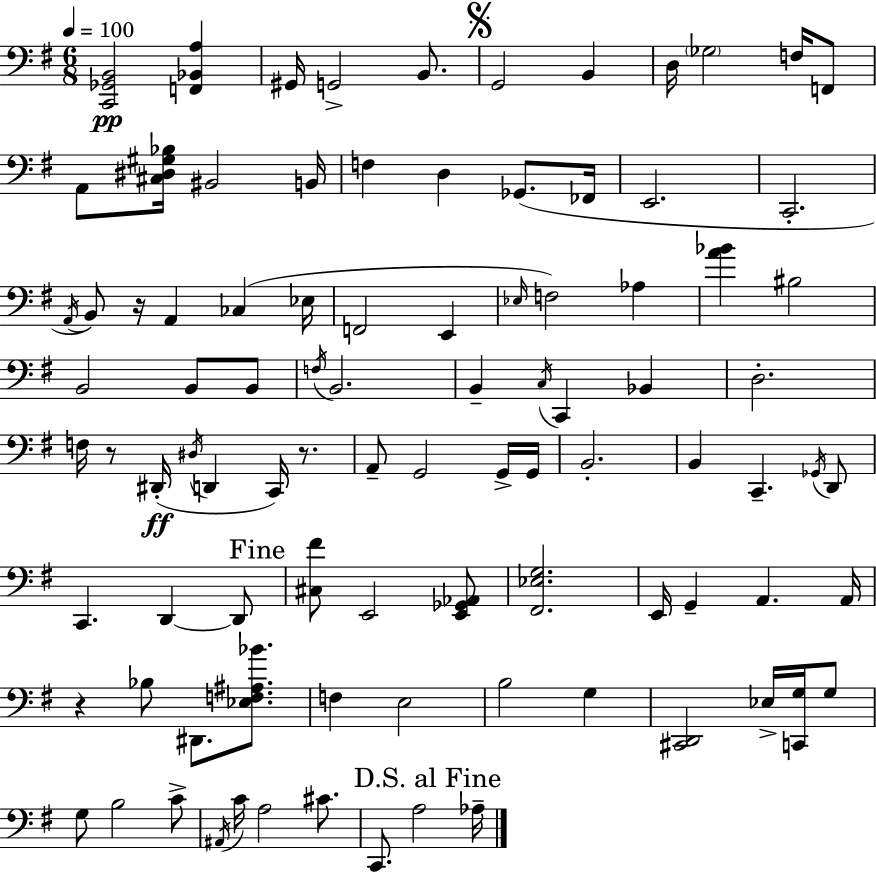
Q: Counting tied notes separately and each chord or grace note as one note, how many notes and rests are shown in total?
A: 93